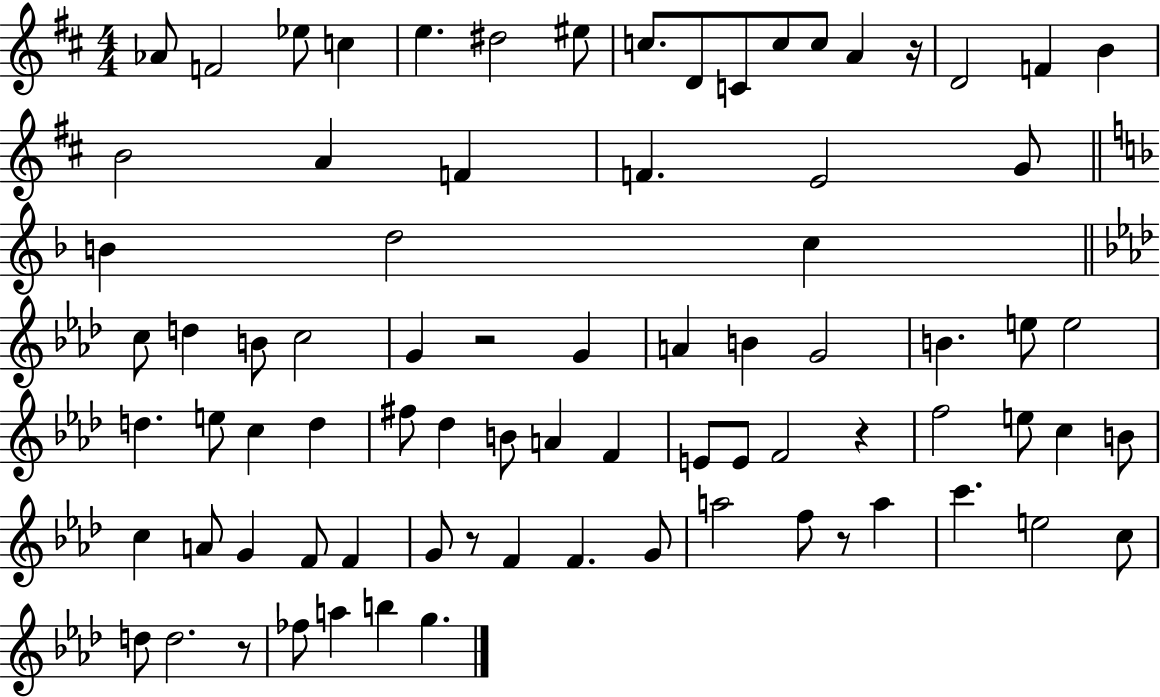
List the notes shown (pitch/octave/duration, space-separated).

Ab4/e F4/h Eb5/e C5/q E5/q. D#5/h E#5/e C5/e. D4/e C4/e C5/e C5/e A4/q R/s D4/h F4/q B4/q B4/h A4/q F4/q F4/q. E4/h G4/e B4/q D5/h C5/q C5/e D5/q B4/e C5/h G4/q R/h G4/q A4/q B4/q G4/h B4/q. E5/e E5/h D5/q. E5/e C5/q D5/q F#5/e Db5/q B4/e A4/q F4/q E4/e E4/e F4/h R/q F5/h E5/e C5/q B4/e C5/q A4/e G4/q F4/e F4/q G4/e R/e F4/q F4/q. G4/e A5/h F5/e R/e A5/q C6/q. E5/h C5/e D5/e D5/h. R/e Fb5/e A5/q B5/q G5/q.